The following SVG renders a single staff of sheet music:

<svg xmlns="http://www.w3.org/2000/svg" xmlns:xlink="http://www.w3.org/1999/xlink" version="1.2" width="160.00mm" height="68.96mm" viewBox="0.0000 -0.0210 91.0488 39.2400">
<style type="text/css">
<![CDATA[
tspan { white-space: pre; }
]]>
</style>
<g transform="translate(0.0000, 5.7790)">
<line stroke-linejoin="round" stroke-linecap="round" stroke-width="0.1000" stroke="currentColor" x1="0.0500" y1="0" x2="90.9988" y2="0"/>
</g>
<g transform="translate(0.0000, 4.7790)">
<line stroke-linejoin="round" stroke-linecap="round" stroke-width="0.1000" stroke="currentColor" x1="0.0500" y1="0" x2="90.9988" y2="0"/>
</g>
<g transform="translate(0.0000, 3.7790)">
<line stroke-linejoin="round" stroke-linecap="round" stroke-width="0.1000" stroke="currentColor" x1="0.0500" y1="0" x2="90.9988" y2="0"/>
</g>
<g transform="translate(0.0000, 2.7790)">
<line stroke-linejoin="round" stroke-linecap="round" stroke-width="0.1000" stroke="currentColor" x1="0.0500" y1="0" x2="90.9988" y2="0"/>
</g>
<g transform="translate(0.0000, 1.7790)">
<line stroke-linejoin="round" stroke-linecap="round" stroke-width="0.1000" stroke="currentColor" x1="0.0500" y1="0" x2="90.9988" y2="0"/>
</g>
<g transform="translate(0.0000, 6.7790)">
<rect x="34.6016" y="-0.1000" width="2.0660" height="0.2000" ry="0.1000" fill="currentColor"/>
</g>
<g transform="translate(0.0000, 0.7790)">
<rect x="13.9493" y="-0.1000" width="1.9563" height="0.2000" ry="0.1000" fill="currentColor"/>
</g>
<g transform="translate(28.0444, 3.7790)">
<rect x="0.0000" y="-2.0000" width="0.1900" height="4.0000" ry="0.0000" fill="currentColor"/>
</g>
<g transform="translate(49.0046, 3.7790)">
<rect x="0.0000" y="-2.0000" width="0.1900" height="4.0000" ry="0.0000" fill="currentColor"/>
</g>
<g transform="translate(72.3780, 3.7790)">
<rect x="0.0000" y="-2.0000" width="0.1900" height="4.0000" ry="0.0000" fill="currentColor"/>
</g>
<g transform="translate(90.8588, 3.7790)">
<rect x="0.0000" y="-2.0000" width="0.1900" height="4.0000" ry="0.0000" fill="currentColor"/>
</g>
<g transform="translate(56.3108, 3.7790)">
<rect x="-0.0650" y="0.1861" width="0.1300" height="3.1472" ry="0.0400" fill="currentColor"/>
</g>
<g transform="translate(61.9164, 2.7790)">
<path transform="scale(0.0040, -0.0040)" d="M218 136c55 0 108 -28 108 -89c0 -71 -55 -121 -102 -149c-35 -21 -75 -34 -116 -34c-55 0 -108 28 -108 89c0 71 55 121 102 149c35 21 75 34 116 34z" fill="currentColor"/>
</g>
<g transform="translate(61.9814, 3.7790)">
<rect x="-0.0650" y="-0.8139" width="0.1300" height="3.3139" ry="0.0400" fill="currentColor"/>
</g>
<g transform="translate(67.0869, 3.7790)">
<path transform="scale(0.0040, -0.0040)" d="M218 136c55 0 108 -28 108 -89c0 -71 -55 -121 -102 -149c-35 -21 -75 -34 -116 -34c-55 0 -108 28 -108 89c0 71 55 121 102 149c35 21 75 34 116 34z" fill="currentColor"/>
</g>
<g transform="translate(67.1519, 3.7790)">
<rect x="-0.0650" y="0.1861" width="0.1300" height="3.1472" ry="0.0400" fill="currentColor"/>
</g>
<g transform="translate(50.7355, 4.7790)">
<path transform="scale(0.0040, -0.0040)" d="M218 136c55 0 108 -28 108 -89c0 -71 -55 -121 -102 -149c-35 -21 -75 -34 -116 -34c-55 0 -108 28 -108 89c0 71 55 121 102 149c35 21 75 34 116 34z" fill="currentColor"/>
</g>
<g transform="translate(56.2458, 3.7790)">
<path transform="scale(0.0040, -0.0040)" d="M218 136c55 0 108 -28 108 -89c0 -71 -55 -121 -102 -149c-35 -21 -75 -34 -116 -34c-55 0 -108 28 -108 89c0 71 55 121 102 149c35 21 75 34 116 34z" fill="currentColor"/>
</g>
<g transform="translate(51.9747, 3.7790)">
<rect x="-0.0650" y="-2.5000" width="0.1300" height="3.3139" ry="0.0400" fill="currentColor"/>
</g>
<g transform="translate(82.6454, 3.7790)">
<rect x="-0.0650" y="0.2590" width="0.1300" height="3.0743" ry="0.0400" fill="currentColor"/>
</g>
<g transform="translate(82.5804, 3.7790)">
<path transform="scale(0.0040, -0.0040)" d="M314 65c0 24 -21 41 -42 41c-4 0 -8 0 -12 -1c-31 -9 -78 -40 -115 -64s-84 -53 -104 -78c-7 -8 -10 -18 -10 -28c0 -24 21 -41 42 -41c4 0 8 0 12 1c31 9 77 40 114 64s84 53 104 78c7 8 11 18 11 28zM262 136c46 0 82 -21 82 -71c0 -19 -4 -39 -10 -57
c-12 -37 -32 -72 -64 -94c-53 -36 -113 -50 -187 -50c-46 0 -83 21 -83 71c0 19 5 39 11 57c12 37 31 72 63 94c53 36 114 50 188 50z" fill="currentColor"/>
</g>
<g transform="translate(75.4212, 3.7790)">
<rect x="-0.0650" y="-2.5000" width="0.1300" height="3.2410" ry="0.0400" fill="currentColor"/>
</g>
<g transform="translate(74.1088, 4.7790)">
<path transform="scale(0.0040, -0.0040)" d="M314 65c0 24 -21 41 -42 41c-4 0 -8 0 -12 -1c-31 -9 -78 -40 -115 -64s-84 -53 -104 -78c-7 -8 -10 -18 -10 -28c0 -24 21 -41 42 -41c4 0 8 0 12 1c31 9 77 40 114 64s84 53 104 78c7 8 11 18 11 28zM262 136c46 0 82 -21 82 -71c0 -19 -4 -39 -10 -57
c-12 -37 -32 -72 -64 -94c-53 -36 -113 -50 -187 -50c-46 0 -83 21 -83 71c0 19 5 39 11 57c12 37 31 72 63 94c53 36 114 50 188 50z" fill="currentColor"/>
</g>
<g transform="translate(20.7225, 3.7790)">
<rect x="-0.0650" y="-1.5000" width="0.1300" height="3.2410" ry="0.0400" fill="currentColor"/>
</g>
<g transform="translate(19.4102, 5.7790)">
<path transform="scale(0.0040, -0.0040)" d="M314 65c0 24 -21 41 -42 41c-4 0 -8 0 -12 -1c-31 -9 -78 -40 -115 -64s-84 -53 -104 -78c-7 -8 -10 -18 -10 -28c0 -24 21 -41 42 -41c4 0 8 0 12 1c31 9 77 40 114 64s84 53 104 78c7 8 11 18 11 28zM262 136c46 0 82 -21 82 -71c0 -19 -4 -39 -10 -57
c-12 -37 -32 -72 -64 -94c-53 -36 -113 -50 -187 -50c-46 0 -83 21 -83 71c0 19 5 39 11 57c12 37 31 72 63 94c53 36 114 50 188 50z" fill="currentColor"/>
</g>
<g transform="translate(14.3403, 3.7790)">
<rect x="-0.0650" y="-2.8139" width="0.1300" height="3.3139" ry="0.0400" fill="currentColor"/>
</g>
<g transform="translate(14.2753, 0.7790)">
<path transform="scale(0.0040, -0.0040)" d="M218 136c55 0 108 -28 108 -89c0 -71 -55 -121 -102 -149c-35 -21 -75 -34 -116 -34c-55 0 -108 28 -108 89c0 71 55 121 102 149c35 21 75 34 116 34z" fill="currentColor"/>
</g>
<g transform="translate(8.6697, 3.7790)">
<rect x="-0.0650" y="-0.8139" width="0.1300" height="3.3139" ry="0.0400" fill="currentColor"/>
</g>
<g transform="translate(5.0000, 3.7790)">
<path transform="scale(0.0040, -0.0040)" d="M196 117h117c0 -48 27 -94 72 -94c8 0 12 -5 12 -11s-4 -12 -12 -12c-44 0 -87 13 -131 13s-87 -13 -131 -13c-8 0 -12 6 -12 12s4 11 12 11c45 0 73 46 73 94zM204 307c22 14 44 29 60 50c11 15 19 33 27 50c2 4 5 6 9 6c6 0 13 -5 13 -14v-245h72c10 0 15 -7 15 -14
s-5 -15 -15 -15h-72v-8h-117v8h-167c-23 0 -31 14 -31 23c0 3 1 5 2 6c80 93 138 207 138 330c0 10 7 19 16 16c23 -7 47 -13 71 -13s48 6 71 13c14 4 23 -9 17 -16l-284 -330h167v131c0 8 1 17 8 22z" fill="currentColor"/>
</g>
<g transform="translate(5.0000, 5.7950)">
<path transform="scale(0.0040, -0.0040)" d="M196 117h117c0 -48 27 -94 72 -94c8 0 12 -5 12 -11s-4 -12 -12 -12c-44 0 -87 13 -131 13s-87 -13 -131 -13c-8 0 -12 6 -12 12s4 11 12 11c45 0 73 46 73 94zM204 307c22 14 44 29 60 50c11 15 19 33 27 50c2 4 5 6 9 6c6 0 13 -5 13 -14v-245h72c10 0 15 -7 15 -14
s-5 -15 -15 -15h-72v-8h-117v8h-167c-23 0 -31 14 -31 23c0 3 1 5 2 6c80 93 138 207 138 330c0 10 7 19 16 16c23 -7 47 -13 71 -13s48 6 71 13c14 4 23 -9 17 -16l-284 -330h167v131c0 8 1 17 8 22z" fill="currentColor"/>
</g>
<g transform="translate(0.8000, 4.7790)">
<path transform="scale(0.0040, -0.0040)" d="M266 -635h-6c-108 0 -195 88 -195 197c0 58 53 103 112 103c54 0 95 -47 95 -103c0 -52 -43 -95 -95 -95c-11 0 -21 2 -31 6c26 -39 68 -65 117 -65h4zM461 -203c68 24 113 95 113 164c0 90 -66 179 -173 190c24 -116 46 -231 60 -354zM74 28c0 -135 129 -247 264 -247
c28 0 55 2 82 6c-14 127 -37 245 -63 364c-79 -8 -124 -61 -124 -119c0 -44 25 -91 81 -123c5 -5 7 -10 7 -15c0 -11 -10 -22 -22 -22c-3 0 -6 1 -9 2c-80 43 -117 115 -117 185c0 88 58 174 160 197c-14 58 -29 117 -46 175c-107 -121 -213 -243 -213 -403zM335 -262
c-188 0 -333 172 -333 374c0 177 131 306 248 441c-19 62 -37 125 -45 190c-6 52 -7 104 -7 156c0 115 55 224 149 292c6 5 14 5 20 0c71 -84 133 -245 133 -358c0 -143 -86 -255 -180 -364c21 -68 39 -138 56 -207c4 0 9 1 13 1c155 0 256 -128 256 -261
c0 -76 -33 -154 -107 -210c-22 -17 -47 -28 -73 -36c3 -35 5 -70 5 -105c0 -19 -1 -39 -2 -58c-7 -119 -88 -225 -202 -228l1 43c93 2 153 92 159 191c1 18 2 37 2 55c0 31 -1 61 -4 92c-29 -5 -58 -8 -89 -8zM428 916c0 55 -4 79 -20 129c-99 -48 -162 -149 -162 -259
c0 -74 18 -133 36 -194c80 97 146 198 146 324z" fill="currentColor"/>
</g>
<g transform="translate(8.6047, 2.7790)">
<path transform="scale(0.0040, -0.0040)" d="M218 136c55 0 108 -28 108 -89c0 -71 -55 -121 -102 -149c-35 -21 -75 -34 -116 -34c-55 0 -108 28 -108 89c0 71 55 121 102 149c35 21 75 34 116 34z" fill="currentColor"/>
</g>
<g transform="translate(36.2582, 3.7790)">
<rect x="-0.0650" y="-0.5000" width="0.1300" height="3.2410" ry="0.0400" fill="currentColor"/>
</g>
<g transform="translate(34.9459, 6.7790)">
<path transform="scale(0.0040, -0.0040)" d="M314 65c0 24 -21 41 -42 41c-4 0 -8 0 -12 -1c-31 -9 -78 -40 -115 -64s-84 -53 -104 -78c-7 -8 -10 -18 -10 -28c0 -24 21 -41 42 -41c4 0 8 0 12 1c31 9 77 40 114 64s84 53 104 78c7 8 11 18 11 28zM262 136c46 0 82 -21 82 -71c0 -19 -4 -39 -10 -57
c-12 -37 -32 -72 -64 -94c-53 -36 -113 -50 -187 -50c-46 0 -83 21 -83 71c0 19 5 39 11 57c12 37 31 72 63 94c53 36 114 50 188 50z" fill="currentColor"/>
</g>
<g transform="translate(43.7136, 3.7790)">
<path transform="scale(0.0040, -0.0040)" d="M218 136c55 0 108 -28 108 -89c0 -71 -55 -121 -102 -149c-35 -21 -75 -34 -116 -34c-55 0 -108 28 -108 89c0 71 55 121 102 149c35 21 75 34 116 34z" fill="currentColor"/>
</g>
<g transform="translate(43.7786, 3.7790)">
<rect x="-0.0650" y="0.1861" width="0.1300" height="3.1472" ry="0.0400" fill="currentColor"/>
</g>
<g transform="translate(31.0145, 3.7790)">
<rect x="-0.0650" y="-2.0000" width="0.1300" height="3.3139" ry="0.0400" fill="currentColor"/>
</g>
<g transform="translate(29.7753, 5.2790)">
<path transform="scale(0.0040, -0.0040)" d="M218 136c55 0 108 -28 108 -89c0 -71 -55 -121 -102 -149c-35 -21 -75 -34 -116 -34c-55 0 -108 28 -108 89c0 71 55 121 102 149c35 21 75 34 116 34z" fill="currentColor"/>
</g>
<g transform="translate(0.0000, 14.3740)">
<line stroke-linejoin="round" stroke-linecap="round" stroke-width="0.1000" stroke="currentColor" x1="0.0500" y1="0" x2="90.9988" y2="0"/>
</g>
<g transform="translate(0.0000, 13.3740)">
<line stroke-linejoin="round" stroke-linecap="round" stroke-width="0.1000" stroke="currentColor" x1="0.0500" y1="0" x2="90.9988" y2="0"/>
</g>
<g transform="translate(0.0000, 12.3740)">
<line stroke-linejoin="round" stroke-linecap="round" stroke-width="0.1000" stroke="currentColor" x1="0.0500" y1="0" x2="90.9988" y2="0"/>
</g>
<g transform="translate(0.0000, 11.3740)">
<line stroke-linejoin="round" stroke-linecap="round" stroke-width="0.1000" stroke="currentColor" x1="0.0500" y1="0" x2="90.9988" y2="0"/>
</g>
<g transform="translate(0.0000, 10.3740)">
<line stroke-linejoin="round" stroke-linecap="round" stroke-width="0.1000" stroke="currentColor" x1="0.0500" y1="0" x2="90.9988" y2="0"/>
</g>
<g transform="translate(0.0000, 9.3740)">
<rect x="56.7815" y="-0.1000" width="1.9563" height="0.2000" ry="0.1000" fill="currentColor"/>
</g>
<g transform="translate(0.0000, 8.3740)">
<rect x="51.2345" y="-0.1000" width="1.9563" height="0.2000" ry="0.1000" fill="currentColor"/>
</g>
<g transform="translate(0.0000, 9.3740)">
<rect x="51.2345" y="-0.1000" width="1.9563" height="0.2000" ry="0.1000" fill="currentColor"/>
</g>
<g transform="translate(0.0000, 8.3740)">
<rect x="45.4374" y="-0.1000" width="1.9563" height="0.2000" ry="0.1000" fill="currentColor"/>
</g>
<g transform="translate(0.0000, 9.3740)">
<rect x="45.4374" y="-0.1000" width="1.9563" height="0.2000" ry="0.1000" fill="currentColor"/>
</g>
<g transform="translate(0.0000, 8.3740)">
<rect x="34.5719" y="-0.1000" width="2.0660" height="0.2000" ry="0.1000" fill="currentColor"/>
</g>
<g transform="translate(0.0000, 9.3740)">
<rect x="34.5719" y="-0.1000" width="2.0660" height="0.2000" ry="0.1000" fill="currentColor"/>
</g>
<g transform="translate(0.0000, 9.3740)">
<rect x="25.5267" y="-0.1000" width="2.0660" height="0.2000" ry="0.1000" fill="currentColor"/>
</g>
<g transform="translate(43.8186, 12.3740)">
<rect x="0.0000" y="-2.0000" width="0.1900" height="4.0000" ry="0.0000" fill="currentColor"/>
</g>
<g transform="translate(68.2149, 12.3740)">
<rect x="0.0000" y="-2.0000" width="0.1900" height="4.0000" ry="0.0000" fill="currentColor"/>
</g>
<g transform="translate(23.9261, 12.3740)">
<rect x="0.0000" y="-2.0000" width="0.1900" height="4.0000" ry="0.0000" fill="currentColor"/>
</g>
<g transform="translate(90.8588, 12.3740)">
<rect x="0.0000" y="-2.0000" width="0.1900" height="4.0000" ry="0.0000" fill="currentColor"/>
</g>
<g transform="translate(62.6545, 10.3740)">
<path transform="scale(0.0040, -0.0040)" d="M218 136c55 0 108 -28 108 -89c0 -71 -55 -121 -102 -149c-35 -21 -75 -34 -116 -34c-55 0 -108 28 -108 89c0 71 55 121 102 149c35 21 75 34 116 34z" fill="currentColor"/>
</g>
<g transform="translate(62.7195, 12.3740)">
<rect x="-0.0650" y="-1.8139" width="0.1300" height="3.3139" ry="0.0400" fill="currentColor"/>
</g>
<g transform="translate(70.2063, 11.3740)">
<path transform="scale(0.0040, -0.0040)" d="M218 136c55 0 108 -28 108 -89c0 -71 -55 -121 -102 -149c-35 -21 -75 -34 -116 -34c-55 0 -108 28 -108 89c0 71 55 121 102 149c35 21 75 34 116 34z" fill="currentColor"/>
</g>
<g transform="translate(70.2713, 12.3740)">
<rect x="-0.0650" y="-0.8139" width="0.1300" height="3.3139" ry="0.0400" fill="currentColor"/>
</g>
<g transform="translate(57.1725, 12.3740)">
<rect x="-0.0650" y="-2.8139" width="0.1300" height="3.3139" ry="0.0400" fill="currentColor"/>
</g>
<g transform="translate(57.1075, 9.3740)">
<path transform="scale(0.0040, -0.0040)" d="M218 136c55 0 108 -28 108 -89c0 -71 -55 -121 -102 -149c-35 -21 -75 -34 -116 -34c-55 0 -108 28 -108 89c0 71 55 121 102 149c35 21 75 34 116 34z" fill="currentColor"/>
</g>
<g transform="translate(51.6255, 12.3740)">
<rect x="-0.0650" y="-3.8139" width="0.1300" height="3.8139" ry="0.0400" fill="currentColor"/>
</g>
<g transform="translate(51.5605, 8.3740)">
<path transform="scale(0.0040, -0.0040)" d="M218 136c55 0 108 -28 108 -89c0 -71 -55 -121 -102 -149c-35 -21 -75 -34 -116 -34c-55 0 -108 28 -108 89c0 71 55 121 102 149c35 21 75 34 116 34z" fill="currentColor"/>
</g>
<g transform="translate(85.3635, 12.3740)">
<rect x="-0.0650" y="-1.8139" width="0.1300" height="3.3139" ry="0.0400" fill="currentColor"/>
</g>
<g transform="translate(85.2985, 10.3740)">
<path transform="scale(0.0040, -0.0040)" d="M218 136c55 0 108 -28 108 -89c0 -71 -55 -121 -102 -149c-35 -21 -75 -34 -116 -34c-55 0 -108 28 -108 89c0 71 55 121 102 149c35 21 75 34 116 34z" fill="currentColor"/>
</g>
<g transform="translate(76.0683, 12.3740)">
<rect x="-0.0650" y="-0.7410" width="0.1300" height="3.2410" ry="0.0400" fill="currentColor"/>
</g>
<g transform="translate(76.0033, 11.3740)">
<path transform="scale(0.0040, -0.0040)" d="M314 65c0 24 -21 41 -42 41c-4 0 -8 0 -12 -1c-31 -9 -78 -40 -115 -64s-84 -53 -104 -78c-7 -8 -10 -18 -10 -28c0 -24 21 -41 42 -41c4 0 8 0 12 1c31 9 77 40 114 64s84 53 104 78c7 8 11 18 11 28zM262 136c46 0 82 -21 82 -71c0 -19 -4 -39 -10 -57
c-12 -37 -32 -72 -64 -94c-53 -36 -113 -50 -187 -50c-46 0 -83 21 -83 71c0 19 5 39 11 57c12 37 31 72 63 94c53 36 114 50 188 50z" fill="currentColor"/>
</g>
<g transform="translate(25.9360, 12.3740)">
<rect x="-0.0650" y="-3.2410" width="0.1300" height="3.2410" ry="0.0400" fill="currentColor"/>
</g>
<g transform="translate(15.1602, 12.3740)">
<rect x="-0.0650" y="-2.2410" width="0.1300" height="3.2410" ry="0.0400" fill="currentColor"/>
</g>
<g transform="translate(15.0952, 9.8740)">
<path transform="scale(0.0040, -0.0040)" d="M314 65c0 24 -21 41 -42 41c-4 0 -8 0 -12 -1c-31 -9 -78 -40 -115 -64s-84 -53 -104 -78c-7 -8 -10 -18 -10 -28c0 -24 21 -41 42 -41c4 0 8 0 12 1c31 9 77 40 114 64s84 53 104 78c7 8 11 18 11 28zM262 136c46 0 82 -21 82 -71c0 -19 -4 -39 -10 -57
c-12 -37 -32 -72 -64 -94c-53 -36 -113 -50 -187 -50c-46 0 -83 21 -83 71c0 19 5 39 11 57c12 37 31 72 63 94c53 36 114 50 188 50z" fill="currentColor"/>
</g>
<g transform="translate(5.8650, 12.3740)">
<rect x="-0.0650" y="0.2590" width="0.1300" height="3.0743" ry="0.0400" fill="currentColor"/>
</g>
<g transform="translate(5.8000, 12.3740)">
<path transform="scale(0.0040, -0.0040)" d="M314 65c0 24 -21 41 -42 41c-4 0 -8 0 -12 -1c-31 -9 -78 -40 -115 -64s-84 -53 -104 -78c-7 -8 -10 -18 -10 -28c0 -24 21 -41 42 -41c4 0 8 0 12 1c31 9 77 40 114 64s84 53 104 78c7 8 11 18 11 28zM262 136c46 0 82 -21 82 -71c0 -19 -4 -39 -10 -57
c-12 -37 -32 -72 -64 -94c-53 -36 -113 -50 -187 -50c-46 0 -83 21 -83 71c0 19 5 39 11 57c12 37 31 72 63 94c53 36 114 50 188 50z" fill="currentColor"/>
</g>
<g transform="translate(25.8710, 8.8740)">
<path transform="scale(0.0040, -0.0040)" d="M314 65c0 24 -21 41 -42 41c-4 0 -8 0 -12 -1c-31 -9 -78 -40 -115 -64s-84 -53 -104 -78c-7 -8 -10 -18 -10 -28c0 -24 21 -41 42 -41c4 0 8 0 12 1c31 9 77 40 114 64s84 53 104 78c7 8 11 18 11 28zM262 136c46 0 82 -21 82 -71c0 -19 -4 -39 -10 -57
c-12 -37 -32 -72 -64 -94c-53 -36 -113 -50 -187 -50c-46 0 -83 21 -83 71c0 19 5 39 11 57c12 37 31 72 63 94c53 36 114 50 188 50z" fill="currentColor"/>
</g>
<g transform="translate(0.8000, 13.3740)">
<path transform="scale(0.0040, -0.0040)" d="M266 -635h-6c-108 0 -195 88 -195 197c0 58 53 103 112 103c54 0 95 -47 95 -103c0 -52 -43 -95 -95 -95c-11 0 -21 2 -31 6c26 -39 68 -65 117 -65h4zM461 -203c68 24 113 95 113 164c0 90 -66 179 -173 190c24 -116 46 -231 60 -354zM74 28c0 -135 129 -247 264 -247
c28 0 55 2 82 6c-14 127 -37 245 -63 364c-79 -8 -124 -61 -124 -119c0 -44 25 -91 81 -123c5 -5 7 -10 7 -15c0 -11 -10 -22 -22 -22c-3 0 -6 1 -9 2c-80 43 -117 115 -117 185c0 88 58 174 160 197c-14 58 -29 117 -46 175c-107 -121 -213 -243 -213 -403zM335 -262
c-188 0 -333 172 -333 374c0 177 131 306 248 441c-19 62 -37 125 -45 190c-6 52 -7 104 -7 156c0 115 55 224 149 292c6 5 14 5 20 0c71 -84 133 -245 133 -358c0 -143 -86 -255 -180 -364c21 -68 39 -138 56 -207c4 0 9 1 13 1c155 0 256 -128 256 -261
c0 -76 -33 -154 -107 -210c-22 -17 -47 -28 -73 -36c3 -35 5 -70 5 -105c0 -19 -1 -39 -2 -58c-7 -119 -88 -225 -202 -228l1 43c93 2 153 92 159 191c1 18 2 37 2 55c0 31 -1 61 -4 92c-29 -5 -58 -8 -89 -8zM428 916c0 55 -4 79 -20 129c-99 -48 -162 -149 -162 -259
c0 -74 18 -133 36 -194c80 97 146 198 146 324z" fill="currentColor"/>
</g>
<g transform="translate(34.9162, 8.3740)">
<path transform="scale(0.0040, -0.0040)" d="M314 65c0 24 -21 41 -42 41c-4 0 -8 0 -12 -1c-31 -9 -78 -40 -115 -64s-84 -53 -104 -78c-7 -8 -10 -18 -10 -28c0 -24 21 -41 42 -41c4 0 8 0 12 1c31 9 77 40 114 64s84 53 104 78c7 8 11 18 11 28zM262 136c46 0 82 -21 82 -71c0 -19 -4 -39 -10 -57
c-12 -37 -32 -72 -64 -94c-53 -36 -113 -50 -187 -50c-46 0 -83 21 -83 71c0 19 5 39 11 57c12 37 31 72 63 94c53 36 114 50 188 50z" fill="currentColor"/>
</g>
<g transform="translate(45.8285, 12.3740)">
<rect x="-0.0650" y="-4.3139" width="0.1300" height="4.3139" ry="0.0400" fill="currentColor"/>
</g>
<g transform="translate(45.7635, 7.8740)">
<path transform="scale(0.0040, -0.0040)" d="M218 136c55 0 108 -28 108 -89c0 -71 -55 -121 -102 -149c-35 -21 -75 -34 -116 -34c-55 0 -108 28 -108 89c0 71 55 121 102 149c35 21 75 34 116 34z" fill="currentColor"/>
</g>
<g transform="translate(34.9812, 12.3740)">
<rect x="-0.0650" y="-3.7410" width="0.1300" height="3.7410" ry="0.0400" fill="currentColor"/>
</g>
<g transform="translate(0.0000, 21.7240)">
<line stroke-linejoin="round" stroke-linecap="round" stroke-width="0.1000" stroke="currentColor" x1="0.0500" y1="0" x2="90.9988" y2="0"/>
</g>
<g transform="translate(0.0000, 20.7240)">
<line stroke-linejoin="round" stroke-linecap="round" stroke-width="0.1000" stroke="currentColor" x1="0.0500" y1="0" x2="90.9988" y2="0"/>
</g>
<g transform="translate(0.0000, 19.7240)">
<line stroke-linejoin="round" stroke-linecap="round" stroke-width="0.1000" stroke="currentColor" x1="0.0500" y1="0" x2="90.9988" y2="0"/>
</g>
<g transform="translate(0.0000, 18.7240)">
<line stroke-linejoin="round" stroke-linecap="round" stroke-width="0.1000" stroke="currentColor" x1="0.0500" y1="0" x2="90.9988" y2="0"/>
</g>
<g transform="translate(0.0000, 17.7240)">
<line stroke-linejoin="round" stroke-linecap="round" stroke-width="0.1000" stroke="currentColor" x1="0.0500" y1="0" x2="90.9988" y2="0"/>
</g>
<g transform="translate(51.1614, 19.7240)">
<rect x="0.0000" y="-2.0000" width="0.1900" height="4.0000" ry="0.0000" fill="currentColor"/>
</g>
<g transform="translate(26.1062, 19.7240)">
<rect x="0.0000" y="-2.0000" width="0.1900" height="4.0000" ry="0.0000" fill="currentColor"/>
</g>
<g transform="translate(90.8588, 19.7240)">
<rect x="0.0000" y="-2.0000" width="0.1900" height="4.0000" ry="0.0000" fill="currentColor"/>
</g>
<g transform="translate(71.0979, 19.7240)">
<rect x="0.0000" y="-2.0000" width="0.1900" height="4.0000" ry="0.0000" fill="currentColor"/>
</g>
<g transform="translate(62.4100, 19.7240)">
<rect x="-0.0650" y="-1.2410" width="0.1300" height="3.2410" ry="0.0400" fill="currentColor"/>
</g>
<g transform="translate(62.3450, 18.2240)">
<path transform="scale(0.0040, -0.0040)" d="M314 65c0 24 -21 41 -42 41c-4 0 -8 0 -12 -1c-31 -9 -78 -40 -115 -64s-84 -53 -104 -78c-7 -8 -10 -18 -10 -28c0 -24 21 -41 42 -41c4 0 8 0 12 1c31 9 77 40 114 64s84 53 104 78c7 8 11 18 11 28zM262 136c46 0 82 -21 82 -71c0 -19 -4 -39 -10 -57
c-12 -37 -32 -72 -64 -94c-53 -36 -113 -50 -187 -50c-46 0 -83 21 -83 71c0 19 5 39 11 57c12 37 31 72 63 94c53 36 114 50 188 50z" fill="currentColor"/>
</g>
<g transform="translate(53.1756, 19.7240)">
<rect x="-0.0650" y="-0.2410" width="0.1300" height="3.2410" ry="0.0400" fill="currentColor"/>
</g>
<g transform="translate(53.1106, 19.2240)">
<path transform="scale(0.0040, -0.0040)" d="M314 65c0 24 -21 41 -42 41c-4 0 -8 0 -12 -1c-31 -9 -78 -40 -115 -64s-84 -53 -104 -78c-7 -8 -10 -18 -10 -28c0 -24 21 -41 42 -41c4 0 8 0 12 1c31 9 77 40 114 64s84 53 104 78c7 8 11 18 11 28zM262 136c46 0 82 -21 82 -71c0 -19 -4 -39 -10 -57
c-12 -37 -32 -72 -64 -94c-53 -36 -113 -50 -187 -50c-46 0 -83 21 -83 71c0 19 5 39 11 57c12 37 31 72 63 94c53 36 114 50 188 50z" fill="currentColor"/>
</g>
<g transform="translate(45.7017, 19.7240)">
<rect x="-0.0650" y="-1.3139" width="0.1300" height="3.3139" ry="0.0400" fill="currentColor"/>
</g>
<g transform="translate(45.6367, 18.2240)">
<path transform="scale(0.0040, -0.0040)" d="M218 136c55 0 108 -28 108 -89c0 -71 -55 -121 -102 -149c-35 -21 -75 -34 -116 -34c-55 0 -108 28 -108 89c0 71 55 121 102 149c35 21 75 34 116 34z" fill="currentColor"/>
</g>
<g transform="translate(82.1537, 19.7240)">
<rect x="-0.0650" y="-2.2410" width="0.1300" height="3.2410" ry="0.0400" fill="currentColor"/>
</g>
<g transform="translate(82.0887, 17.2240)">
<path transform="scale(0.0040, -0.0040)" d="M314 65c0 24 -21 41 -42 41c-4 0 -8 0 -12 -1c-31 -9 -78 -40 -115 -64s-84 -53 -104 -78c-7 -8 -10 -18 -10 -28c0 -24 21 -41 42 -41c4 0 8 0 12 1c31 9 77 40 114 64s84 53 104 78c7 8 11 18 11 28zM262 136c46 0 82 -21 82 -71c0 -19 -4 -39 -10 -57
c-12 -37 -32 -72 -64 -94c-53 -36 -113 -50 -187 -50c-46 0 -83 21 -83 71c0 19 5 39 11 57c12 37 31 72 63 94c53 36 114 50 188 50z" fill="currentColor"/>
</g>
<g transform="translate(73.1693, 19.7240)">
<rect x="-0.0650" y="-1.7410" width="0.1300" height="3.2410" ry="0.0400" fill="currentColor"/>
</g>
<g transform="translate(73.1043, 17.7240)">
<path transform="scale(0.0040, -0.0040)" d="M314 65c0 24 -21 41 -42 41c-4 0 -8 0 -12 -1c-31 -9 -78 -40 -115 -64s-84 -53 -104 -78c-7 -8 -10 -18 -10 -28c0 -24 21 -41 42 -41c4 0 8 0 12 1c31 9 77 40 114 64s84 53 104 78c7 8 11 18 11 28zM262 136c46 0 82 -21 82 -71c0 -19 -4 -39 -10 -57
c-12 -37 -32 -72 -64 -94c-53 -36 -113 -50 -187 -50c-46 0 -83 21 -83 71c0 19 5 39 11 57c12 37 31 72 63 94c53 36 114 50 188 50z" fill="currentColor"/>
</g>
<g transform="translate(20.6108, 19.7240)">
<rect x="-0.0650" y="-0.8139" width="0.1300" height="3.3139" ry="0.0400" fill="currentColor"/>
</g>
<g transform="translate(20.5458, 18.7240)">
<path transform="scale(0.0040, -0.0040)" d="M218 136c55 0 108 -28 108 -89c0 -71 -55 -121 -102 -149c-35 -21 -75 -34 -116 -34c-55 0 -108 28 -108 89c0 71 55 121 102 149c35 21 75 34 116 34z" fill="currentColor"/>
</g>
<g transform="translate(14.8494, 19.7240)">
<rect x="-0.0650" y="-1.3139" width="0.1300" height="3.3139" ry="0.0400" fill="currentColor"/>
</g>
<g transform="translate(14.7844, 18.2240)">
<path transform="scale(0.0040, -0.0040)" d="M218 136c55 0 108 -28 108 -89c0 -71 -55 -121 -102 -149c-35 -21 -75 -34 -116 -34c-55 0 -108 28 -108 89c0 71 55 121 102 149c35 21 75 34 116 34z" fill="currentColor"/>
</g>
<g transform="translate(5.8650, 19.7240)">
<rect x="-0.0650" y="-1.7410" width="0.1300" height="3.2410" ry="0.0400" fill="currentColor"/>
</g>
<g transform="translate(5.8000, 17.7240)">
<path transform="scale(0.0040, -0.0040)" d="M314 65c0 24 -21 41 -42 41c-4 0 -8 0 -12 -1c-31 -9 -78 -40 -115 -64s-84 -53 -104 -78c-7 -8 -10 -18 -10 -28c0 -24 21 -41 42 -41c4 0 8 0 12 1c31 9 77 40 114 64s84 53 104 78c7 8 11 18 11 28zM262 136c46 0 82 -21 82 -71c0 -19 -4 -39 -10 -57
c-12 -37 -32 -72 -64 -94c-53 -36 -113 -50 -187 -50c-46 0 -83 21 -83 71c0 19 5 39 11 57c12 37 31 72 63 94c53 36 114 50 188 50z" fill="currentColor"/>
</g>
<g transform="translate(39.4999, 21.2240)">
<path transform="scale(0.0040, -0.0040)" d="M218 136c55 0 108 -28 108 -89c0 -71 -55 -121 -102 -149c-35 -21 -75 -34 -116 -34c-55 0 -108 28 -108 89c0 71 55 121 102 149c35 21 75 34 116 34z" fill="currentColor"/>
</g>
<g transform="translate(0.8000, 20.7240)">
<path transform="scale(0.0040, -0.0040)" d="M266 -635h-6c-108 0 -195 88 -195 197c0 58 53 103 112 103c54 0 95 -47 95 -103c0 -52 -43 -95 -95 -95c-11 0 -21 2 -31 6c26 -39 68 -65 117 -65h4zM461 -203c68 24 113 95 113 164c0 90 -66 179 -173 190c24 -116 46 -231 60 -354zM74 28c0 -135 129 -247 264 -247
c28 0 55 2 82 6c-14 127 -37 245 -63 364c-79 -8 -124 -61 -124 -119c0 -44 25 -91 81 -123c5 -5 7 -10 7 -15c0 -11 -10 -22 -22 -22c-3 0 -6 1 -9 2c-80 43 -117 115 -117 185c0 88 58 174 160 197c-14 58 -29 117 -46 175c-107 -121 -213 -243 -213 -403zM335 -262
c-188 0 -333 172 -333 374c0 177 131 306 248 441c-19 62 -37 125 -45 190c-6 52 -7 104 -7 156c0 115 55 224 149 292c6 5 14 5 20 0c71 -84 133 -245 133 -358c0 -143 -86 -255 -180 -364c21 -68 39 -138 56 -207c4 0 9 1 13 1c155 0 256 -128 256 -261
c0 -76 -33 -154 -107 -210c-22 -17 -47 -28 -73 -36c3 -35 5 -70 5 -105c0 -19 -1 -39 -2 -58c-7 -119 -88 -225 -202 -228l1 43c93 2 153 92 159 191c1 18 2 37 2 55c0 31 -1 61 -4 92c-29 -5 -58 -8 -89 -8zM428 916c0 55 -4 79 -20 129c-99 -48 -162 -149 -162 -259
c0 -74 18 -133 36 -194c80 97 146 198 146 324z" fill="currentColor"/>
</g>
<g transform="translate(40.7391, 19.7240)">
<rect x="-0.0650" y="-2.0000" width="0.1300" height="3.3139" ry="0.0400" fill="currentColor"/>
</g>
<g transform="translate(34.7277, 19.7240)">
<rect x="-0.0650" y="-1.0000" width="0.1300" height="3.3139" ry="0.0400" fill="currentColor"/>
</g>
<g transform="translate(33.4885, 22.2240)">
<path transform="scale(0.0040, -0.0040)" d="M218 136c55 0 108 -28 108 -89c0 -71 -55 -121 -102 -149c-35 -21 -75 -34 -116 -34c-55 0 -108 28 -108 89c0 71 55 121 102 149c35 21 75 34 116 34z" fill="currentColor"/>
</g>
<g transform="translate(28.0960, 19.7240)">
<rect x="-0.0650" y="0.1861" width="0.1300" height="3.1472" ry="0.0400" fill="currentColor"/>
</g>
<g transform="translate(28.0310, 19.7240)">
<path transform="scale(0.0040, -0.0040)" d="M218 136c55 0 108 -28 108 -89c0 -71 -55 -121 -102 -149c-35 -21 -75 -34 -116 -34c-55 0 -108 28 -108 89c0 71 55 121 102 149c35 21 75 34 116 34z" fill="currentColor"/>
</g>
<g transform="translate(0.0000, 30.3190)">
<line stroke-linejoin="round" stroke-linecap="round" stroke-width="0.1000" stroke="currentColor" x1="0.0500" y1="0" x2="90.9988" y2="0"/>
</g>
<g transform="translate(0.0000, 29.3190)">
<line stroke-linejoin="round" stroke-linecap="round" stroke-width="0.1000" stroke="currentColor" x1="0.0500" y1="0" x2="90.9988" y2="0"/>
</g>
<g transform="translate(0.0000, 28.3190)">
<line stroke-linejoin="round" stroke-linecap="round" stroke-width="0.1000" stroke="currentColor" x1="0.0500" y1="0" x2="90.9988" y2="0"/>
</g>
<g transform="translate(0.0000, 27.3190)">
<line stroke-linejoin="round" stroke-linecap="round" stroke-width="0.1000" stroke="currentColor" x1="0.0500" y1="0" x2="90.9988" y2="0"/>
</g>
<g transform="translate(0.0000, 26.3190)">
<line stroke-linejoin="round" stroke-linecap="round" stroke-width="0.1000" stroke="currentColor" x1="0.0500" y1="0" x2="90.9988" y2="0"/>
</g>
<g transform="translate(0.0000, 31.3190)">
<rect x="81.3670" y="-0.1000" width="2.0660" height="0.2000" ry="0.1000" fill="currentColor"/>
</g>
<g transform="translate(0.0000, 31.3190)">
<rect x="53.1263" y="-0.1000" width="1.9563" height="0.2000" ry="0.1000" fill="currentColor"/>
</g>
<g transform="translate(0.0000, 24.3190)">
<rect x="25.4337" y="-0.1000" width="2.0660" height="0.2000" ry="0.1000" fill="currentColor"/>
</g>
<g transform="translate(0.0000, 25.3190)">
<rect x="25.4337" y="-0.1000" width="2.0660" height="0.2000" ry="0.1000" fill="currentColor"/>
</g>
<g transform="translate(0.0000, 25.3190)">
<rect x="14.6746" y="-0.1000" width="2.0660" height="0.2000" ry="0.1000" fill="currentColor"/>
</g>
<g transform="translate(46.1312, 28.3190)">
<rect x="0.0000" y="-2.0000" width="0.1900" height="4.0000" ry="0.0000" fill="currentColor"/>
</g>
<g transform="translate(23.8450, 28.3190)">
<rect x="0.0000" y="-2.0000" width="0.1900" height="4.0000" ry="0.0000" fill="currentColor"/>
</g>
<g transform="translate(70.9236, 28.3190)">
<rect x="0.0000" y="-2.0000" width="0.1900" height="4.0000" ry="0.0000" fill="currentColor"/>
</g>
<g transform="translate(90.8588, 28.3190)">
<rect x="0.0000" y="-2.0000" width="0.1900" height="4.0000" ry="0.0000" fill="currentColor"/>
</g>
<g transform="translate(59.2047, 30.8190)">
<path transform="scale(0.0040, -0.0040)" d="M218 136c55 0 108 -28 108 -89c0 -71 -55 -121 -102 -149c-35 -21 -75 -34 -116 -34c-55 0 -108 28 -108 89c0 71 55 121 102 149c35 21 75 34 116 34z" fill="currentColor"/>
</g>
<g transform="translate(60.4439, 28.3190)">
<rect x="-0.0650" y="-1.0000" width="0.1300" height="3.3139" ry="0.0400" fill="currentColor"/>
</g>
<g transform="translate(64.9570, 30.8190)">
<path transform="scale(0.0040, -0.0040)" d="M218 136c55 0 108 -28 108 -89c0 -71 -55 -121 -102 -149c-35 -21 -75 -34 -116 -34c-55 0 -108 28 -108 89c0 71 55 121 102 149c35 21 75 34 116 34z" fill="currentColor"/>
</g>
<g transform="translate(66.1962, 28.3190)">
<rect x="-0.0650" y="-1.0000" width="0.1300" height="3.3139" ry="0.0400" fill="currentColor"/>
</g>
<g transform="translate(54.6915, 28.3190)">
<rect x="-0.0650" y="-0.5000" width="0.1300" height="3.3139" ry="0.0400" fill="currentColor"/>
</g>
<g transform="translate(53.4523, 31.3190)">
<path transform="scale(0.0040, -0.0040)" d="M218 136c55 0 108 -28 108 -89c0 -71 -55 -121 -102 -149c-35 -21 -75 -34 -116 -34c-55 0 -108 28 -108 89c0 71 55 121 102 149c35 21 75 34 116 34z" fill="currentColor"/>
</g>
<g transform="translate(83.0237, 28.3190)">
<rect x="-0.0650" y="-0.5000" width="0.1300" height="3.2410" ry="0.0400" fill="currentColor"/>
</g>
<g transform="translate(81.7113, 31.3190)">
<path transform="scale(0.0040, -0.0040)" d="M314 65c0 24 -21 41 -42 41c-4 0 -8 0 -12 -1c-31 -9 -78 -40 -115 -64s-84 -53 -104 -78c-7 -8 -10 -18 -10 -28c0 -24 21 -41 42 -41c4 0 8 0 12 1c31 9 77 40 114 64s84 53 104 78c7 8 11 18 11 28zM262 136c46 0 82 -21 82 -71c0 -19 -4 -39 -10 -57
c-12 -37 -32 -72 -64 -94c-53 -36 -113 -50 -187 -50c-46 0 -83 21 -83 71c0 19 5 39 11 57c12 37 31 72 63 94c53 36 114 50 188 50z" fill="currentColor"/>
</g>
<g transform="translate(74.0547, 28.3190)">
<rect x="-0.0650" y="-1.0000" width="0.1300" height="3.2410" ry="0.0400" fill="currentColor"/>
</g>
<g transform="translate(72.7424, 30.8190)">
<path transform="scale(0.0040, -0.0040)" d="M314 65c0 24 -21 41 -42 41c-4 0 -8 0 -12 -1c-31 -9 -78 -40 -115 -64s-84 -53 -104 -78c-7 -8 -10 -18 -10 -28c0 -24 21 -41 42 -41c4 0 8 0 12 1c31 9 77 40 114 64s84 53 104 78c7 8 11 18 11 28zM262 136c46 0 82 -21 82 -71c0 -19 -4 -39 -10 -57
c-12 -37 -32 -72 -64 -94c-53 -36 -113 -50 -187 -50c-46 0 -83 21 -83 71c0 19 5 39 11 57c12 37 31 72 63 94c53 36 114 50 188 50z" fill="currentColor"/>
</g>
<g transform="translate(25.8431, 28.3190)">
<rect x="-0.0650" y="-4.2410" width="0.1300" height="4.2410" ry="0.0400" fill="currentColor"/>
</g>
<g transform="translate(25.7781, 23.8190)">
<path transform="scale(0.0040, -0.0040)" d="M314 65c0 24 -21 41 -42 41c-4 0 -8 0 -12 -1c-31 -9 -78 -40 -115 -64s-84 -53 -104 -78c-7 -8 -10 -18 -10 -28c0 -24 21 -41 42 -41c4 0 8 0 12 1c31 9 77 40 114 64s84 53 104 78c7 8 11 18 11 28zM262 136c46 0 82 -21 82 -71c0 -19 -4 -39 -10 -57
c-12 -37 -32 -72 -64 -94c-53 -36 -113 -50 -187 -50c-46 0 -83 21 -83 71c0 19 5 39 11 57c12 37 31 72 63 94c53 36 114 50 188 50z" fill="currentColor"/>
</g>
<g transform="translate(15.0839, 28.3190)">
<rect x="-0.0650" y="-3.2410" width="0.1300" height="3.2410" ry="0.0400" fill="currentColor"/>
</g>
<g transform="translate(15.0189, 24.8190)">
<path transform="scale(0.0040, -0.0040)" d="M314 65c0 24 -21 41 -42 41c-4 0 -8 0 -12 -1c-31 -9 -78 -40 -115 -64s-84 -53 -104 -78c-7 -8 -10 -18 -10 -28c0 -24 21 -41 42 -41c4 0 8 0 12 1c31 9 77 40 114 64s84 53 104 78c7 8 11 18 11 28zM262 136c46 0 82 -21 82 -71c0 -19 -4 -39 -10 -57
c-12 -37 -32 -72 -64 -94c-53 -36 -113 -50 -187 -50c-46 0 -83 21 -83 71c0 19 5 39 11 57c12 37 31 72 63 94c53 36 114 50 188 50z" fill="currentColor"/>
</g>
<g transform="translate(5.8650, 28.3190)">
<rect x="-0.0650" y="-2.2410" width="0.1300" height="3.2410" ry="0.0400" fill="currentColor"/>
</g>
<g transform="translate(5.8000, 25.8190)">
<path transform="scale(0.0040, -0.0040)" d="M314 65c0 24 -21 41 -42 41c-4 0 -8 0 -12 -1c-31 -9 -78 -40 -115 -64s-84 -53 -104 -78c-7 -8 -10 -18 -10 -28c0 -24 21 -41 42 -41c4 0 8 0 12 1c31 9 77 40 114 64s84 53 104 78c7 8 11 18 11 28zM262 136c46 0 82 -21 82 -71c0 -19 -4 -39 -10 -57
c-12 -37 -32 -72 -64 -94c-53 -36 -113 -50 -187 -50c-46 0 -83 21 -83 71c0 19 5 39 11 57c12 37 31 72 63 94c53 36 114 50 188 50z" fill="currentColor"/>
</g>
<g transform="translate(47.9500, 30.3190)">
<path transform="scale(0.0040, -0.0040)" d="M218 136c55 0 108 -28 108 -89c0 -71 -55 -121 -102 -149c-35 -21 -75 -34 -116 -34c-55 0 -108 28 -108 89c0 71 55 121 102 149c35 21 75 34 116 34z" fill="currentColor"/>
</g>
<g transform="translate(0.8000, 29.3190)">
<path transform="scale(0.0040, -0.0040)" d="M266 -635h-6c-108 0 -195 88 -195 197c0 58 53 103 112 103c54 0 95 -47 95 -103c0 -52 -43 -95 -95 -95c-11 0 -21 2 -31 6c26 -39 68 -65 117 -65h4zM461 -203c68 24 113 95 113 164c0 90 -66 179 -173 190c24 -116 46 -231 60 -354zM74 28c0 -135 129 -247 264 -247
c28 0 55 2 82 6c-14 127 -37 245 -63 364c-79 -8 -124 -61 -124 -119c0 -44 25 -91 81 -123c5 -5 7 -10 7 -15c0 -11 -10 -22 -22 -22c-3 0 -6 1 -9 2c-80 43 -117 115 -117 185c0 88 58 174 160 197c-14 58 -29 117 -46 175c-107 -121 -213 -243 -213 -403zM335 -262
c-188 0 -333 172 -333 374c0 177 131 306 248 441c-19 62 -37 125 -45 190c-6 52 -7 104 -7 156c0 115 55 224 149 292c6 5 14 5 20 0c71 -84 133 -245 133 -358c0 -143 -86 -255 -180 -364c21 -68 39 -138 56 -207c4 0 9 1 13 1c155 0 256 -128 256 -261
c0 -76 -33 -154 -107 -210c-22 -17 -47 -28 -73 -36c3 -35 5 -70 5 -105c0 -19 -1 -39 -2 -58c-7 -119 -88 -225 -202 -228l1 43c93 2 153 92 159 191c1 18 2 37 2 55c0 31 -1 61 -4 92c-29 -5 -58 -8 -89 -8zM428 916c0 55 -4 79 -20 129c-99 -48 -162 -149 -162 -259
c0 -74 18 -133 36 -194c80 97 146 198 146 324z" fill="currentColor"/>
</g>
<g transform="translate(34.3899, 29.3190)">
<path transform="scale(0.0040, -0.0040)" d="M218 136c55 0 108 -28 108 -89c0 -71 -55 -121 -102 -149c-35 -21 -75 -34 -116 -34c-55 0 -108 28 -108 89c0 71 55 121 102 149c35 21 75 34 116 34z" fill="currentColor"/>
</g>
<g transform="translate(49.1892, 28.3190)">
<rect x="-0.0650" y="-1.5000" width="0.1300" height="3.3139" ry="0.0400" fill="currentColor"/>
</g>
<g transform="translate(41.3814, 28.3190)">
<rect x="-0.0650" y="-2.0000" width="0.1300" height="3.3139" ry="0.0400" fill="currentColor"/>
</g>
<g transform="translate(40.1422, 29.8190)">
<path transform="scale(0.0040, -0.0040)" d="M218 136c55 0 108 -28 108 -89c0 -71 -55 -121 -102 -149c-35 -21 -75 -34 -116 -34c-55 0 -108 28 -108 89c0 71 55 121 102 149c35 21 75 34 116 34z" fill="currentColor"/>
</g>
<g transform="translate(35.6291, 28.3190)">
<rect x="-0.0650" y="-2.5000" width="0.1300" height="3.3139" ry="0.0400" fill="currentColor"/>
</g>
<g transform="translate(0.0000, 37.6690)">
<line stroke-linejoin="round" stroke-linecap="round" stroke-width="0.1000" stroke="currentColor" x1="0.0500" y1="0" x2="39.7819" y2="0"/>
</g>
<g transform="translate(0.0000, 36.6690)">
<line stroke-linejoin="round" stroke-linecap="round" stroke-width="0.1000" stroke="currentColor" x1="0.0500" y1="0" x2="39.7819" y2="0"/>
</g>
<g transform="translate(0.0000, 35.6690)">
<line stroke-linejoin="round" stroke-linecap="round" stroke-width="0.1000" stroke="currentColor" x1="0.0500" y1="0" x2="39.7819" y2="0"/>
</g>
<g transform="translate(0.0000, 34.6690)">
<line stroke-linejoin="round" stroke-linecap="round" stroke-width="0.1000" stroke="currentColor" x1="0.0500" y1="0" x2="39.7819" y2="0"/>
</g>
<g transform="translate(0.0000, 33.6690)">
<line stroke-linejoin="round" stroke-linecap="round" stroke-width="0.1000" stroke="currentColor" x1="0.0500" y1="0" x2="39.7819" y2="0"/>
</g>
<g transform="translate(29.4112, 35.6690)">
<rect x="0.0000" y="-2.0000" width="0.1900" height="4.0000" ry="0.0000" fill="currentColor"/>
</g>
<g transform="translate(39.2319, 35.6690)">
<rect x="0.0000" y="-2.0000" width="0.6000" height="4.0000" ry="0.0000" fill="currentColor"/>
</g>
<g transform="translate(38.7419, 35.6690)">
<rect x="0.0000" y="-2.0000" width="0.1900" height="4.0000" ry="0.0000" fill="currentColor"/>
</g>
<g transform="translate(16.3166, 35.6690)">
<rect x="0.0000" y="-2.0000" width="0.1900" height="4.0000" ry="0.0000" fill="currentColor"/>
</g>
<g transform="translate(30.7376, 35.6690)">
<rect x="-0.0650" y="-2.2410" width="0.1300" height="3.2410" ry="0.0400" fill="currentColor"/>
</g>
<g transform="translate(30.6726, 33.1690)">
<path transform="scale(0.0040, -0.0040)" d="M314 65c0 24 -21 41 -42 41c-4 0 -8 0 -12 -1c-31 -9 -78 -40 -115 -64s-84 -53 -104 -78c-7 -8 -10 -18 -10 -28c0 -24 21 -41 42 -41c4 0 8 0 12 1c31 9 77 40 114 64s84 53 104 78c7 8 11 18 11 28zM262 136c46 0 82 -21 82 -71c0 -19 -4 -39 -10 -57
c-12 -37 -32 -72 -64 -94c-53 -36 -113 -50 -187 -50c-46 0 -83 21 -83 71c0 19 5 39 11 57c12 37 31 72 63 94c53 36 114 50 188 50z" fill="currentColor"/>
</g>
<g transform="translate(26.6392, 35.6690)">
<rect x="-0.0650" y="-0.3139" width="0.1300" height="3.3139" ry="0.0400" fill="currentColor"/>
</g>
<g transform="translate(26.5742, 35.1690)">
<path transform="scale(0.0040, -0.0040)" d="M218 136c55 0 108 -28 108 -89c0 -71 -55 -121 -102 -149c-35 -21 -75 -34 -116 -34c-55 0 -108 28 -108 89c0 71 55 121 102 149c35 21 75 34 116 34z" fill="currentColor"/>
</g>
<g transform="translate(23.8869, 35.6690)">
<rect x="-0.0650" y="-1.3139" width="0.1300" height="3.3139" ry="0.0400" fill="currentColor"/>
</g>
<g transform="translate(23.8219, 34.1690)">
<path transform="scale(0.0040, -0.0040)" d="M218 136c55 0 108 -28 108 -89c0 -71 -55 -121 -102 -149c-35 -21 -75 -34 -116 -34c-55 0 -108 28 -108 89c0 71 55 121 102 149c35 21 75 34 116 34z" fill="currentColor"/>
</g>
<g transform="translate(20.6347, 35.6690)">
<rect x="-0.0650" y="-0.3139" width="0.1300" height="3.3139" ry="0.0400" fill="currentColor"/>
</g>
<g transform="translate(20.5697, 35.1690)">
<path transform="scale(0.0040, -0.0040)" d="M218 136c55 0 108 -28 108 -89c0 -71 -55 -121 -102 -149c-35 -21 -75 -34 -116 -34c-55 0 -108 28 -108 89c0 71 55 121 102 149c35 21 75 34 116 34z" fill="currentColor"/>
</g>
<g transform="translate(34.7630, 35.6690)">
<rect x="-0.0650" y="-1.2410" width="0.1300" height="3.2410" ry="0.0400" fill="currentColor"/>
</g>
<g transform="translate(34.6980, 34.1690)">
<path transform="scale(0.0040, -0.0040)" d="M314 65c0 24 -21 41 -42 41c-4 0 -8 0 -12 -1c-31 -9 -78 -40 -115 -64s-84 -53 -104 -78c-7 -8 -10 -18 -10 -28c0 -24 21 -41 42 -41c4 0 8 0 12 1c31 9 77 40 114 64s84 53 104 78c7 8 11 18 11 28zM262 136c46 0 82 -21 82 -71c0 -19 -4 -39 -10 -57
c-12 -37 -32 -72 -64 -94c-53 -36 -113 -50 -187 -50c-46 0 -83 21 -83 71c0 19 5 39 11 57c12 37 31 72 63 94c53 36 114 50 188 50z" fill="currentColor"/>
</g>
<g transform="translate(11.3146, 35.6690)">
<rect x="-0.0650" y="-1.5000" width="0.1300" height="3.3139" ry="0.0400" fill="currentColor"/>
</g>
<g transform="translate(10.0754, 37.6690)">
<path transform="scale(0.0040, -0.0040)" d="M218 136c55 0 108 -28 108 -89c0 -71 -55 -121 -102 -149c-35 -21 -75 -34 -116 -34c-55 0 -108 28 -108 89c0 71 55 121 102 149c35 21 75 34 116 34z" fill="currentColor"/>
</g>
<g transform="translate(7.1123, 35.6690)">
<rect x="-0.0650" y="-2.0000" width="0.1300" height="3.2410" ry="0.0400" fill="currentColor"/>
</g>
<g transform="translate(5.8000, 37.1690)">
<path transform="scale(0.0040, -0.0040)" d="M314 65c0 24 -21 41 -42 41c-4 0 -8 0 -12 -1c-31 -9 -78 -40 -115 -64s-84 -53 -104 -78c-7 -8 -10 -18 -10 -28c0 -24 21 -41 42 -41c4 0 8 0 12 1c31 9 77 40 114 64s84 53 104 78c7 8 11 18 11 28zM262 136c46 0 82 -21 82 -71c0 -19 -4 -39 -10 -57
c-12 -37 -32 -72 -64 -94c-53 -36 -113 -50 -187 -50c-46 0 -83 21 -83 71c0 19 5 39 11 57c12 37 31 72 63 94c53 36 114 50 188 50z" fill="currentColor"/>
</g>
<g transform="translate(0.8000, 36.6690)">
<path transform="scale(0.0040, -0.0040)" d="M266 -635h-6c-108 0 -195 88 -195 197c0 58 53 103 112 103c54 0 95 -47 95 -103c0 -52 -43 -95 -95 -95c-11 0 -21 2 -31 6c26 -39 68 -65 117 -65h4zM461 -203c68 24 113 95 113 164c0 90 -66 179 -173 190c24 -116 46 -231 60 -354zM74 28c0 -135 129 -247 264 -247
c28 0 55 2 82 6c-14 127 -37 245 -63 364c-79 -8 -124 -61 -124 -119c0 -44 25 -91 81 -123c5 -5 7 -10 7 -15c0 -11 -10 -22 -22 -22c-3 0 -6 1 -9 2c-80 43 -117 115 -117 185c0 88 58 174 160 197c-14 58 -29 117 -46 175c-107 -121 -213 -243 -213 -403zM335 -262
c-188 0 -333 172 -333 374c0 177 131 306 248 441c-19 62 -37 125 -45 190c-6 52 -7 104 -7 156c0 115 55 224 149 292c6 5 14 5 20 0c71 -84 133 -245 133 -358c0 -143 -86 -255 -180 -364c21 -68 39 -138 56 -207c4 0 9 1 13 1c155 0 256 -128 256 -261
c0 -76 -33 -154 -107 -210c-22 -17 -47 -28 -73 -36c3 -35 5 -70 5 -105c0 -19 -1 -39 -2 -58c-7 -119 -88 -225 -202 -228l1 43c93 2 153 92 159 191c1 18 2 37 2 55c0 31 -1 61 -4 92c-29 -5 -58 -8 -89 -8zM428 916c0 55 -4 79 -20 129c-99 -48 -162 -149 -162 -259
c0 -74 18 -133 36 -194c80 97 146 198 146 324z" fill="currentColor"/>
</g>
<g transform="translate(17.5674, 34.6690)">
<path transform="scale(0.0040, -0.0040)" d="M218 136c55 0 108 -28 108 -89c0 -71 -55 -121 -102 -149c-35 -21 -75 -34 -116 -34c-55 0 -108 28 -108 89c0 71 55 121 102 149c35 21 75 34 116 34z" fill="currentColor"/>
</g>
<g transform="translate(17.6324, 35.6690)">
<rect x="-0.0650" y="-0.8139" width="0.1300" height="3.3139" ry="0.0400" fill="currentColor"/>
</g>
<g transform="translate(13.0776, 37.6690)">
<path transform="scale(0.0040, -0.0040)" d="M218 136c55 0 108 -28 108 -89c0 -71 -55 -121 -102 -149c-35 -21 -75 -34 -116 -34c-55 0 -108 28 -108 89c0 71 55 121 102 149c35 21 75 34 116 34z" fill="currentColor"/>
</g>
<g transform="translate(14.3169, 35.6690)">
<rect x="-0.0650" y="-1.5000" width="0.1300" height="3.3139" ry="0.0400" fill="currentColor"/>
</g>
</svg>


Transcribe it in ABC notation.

X:1
T:
M:4/4
L:1/8
K:C
d2 a2 E4 | F2 C4 B2 | G2 B2 d2 B2 | G4 B4 |
B4 g4 | b4 c'4 | d'2 c'2 a2 f2 | d2 d4 f2 |
f4 e2 d2 | B2 D2 F2 e2 | c4 e4 | f4 g4 |
g4 b4 | d'4 G2 F2 | E2 C2 D2 D2 | D4 C4 |
F4 E2 E2 | d2 c2 e2 c2 | g4 e4 |]